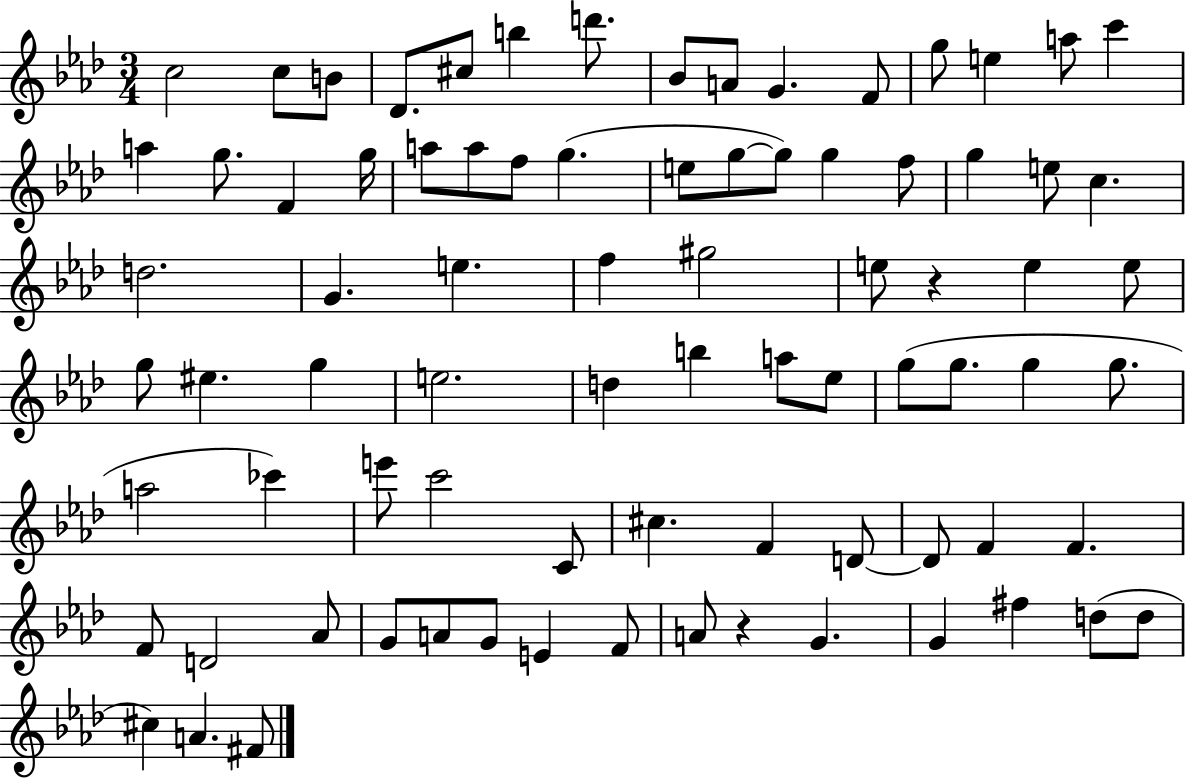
{
  \clef treble
  \numericTimeSignature
  \time 3/4
  \key aes \major
  c''2 c''8 b'8 | des'8. cis''8 b''4 d'''8. | bes'8 a'8 g'4. f'8 | g''8 e''4 a''8 c'''4 | \break a''4 g''8. f'4 g''16 | a''8 a''8 f''8 g''4.( | e''8 g''8~ g''8) g''4 f''8 | g''4 e''8 c''4. | \break d''2. | g'4. e''4. | f''4 gis''2 | e''8 r4 e''4 e''8 | \break g''8 eis''4. g''4 | e''2. | d''4 b''4 a''8 ees''8 | g''8( g''8. g''4 g''8. | \break a''2 ces'''4) | e'''8 c'''2 c'8 | cis''4. f'4 d'8~ | d'8 f'4 f'4. | \break f'8 d'2 aes'8 | g'8 a'8 g'8 e'4 f'8 | a'8 r4 g'4. | g'4 fis''4 d''8( d''8 | \break cis''4) a'4. fis'8 | \bar "|."
}